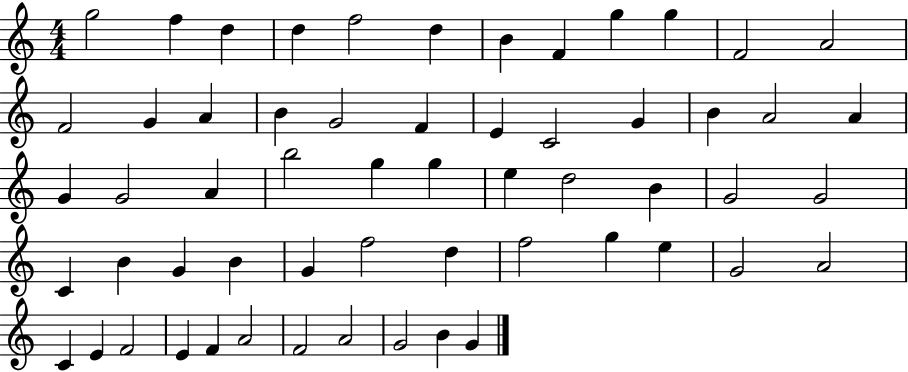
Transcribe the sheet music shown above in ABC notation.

X:1
T:
M:4/4
L:1/8
K:C
g4 f2 d2 | d2 f4 d2 | B2 F2 g2 g2 | F4 A4 |
F4 G2 A2 | B2 G4 F2 | E2 C4 G2 | B2 A4 A2 |
G2 G4 A2 | b4 g2 g2 | e2 d4 B2 | G4 G4 |
C2 B2 G2 B2 | G2 f4 d2 | f4 g2 e2 | G4 A4 |
C2 E2 F4 | E2 F2 A4 | F4 A4 | G4 B2 G2 |]